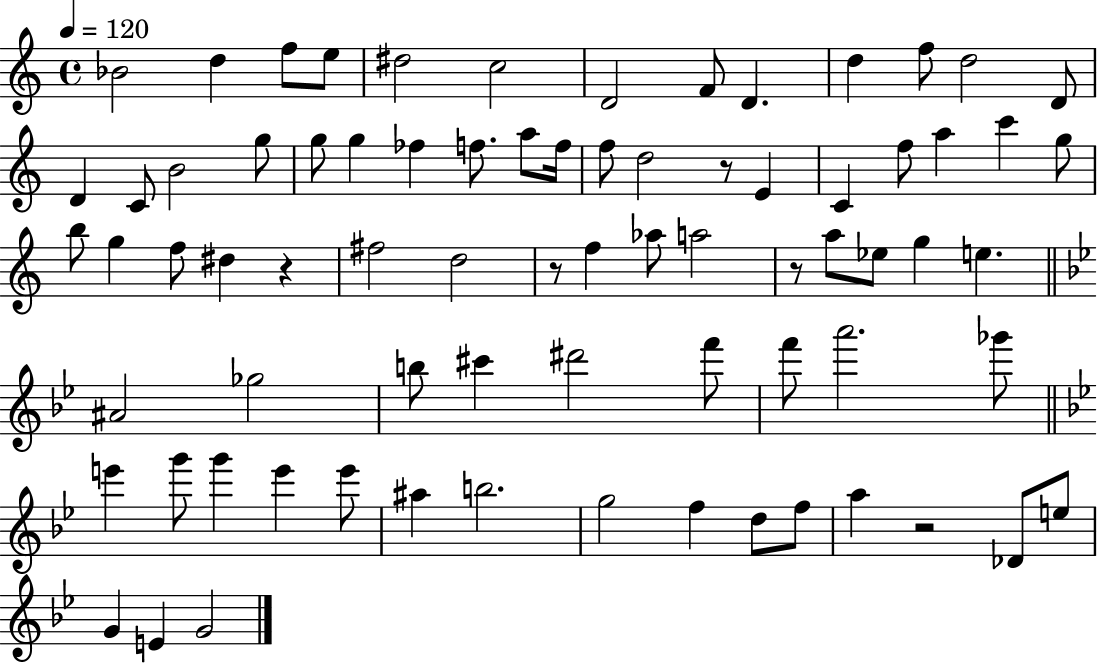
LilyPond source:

{
  \clef treble
  \time 4/4
  \defaultTimeSignature
  \key c \major
  \tempo 4 = 120
  bes'2 d''4 f''8 e''8 | dis''2 c''2 | d'2 f'8 d'4. | d''4 f''8 d''2 d'8 | \break d'4 c'8 b'2 g''8 | g''8 g''4 fes''4 f''8. a''8 f''16 | f''8 d''2 r8 e'4 | c'4 f''8 a''4 c'''4 g''8 | \break b''8 g''4 f''8 dis''4 r4 | fis''2 d''2 | r8 f''4 aes''8 a''2 | r8 a''8 ees''8 g''4 e''4. | \break \bar "||" \break \key bes \major ais'2 ges''2 | b''8 cis'''4 dis'''2 f'''8 | f'''8 a'''2. ges'''8 | \bar "||" \break \key bes \major e'''4 g'''8 g'''4 e'''4 e'''8 | ais''4 b''2. | g''2 f''4 d''8 f''8 | a''4 r2 des'8 e''8 | \break g'4 e'4 g'2 | \bar "|."
}